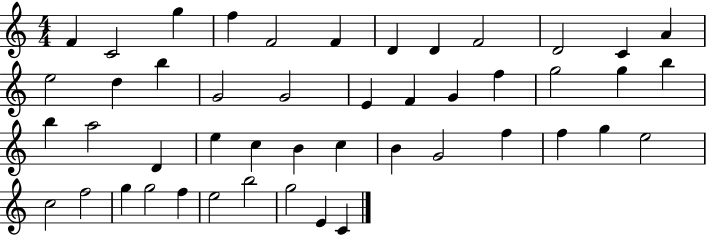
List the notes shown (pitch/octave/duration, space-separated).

F4/q C4/h G5/q F5/q F4/h F4/q D4/q D4/q F4/h D4/h C4/q A4/q E5/h D5/q B5/q G4/h G4/h E4/q F4/q G4/q F5/q G5/h G5/q B5/q B5/q A5/h D4/q E5/q C5/q B4/q C5/q B4/q G4/h F5/q F5/q G5/q E5/h C5/h F5/h G5/q G5/h F5/q E5/h B5/h G5/h E4/q C4/q